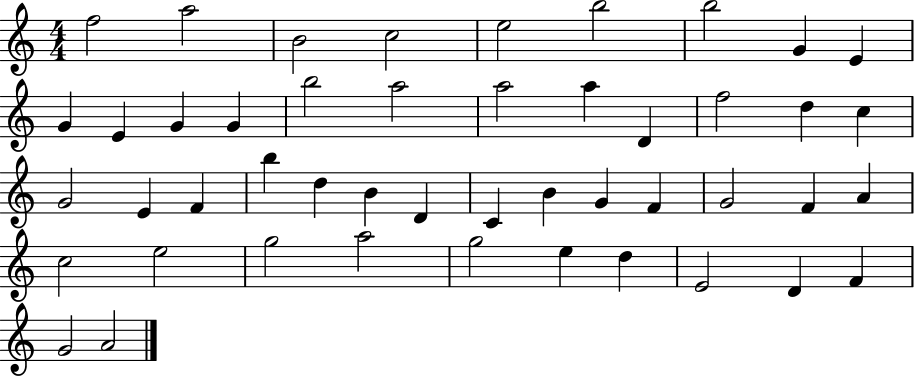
{
  \clef treble
  \numericTimeSignature
  \time 4/4
  \key c \major
  f''2 a''2 | b'2 c''2 | e''2 b''2 | b''2 g'4 e'4 | \break g'4 e'4 g'4 g'4 | b''2 a''2 | a''2 a''4 d'4 | f''2 d''4 c''4 | \break g'2 e'4 f'4 | b''4 d''4 b'4 d'4 | c'4 b'4 g'4 f'4 | g'2 f'4 a'4 | \break c''2 e''2 | g''2 a''2 | g''2 e''4 d''4 | e'2 d'4 f'4 | \break g'2 a'2 | \bar "|."
}